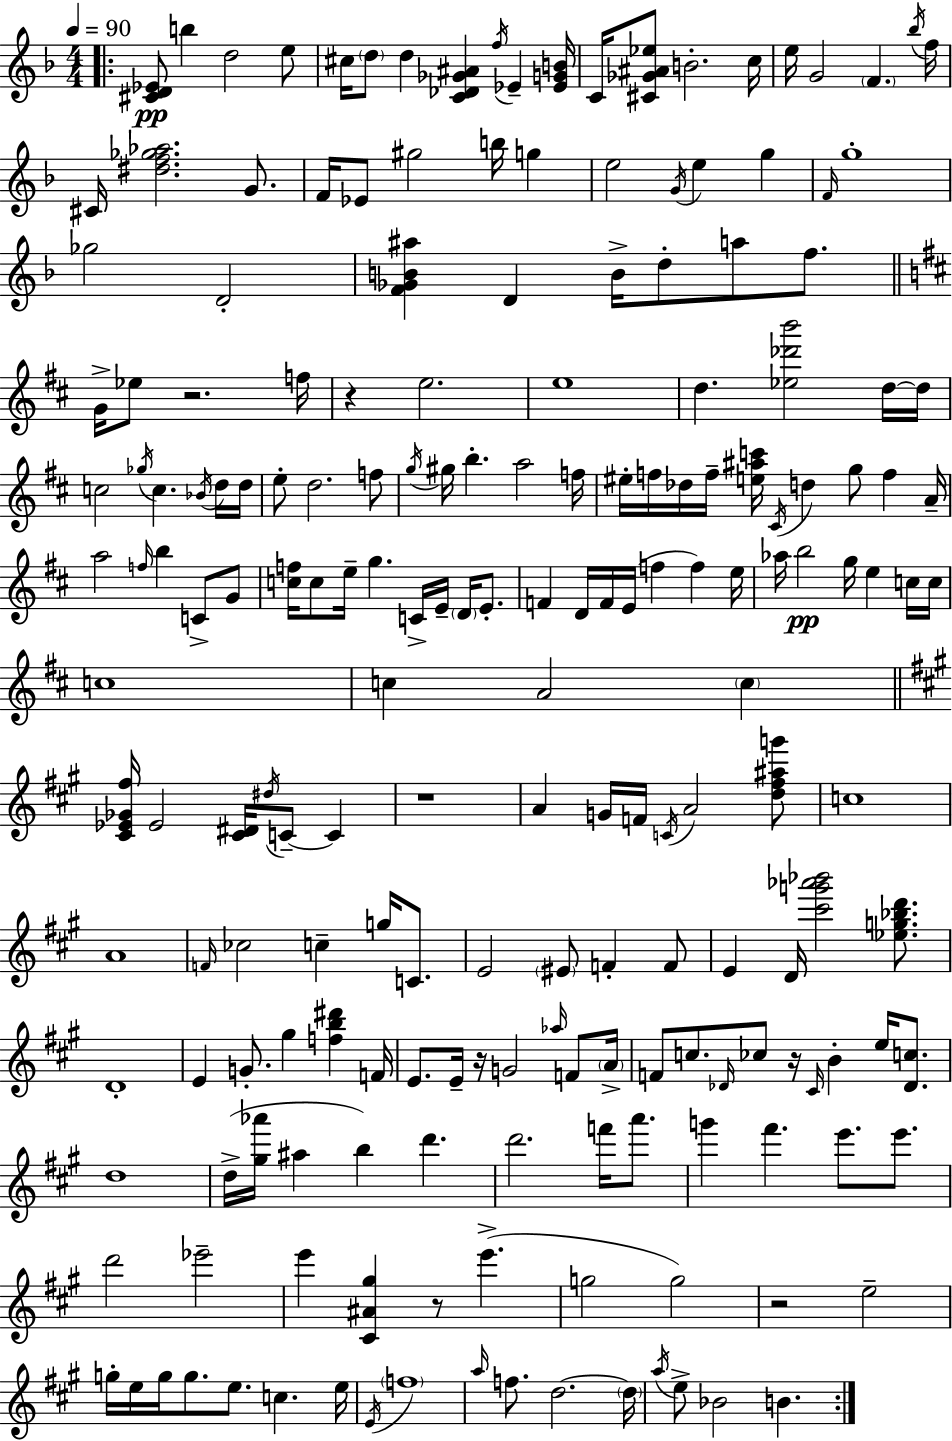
[C#4,D4,Eb4]/e B5/q D5/h E5/e C#5/s D5/e D5/q [C4,Db4,Gb4,A#4]/q {F5/s} Eb4/q [Eb4,G4,B4]/s C4/s [C#4,Gb4,A#4,Eb5]/e B4/h. C5/s E5/s G4/h F4/q. {Bb5/s} F5/s C#4/s [D#5,F5,Gb5,Ab5]/h. G4/e. F4/s Eb4/e G#5/h B5/s G5/q E5/h {G4/s} E5/q G5/q {F4/s} G5/w Gb5/h D4/h [F4,Gb4,B4,A#5]/q D4/q B4/s D5/e A5/e F5/e. G4/s Eb5/e R/h. F5/s R/q E5/h. E5/w D5/q. [Eb5,Db6,B6]/h D5/s D5/s C5/h {Gb5/s} C5/q. {Bb4/s} D5/s D5/s E5/e D5/h. F5/e {G5/s} G#5/s B5/q. A5/h F5/s E#5/s F5/s Db5/s F5/s [E5,A#5,C6]/s {C#4/s} D5/q G5/e F5/q A4/s A5/h {F5/s} B5/q C4/e G4/e [C5,F5]/s C5/e E5/s G5/q. C4/s E4/s D4/s E4/e. F4/q D4/s F4/s E4/s F5/q F5/q E5/s Ab5/s B5/h G5/s E5/q C5/s C5/s C5/w C5/q A4/h C5/q [C#4,Eb4,Gb4,F#5]/s Eb4/h [C#4,D#4]/s {D#5/s} C4/e C4/q R/w A4/q G4/s F4/s {C4/s} A4/h [D5,F#5,A#5,G6]/e C5/w A4/w {F4/s} Cb5/h C5/q G5/s C4/e. E4/h E#4/e F4/q F4/e E4/q D4/s [C#6,G6,Ab6,Bb6]/h [Eb5,G5,Bb5,D6]/e. D4/w E4/q G4/e. G#5/q [F5,B5,D#6]/q F4/s E4/e. E4/s R/s G4/h {Ab5/s} F4/e A4/s F4/e C5/e. {Db4/s} Cb5/e R/s {C#4/s} B4/q E5/s [Db4,C5]/e. D5/w D5/s [G#5,Ab6]/s A#5/q B5/q D6/q. D6/h. F6/s A6/e. G6/q F#6/q. E6/e. E6/e. D6/h Eb6/h E6/q [C#4,A#4,G#5]/q R/e E6/q. G5/h G5/h R/h E5/h G5/s E5/s G5/s G5/e. E5/e. C5/q. E5/s {E4/s} F5/w {A5/s} F5/e. D5/h. D5/s {A5/s} E5/e Bb4/h B4/q.